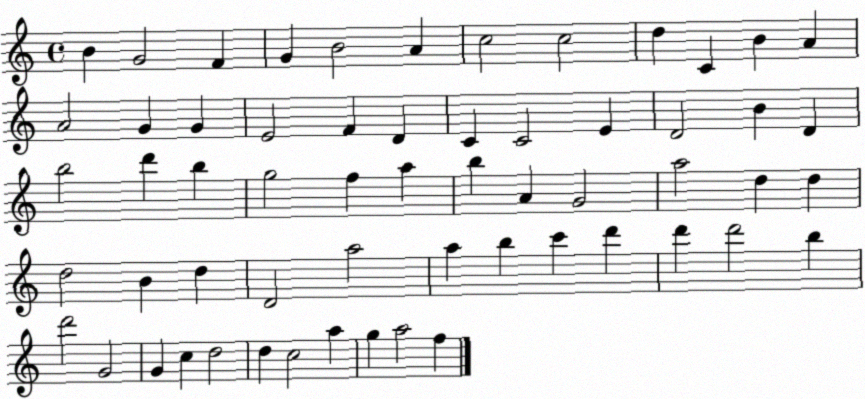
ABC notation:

X:1
T:
M:C
L:1/8
K:C
B2 G4 F2 | G2 B4 A2 | c4 c4 | d2 C2 B2 A2 |
A4 G2 G2 | E4 F2 D2 | C2 C4 E2 | D4 B2 D2 |
b4 d'2 b2 | g4 f2 a2 | b2 A2 G4 | a4 d2 d2 |
d4 B2 d2 | D4 a4 | a2 b2 c'2 d'2 | d'2 d'4 b2 |
d'4 G4 | G2 c2 d4 | d2 c4 a2 | g2 a4 f2 |]